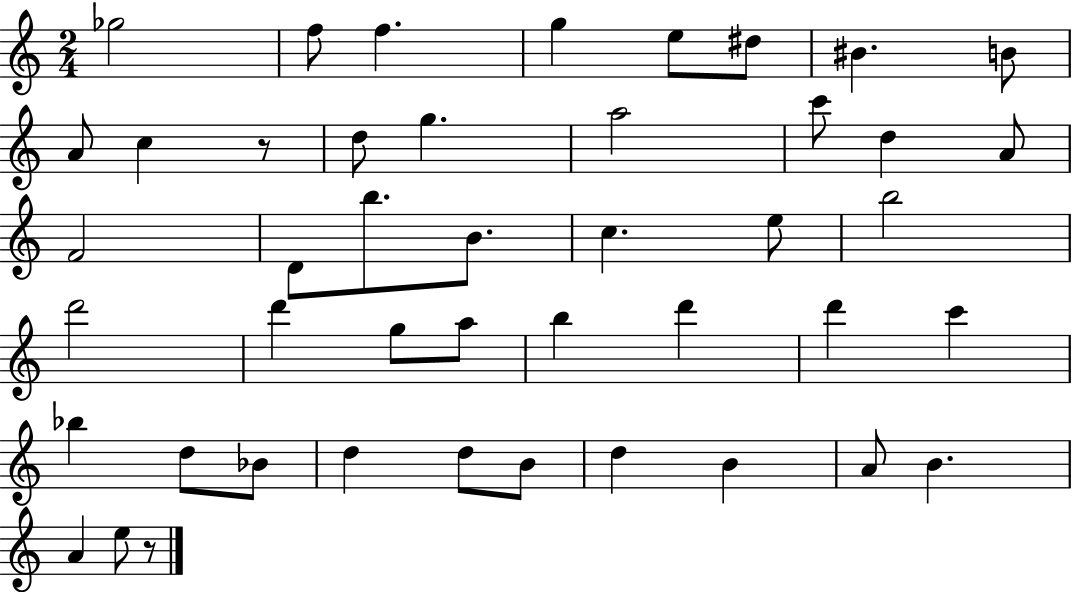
{
  \clef treble
  \numericTimeSignature
  \time 2/4
  \key c \major
  ges''2 | f''8 f''4. | g''4 e''8 dis''8 | bis'4. b'8 | \break a'8 c''4 r8 | d''8 g''4. | a''2 | c'''8 d''4 a'8 | \break f'2 | d'8 b''8. b'8. | c''4. e''8 | b''2 | \break d'''2 | d'''4 g''8 a''8 | b''4 d'''4 | d'''4 c'''4 | \break bes''4 d''8 bes'8 | d''4 d''8 b'8 | d''4 b'4 | a'8 b'4. | \break a'4 e''8 r8 | \bar "|."
}